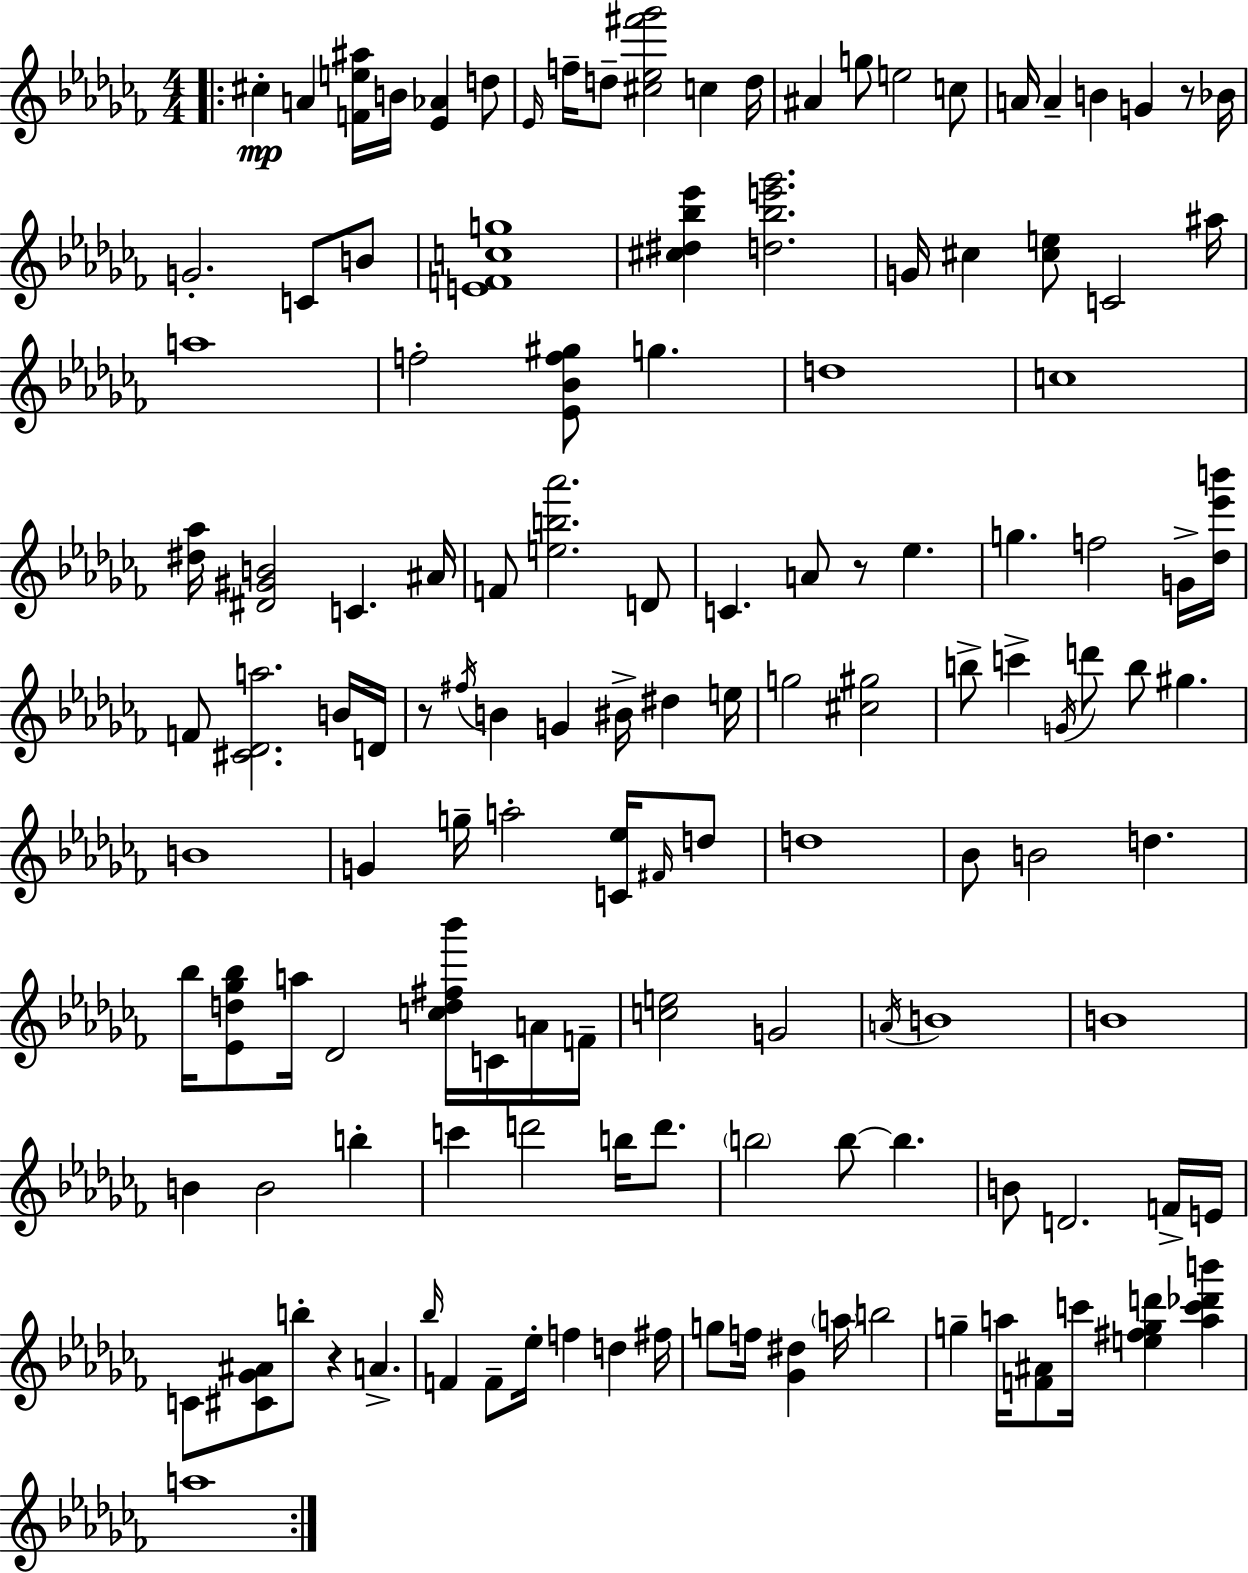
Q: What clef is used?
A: treble